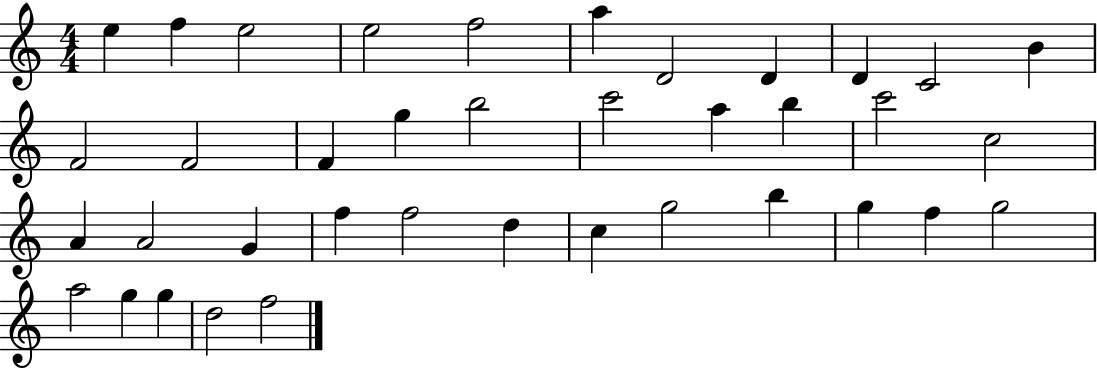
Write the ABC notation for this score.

X:1
T:
M:4/4
L:1/8
K:C
e2 f2 e4 | e4 f4 | a2 D4 D2 | D2 C4 B2 |
F4 F4 | F2 g2 b4 | c'4 a2 b2 | c'4 c4 |
A2 A4 G2 | f2 f4 d2 | c2 g4 b2 | g2 f2 g4 |
a4 g2 g2 | d4 f4 |]